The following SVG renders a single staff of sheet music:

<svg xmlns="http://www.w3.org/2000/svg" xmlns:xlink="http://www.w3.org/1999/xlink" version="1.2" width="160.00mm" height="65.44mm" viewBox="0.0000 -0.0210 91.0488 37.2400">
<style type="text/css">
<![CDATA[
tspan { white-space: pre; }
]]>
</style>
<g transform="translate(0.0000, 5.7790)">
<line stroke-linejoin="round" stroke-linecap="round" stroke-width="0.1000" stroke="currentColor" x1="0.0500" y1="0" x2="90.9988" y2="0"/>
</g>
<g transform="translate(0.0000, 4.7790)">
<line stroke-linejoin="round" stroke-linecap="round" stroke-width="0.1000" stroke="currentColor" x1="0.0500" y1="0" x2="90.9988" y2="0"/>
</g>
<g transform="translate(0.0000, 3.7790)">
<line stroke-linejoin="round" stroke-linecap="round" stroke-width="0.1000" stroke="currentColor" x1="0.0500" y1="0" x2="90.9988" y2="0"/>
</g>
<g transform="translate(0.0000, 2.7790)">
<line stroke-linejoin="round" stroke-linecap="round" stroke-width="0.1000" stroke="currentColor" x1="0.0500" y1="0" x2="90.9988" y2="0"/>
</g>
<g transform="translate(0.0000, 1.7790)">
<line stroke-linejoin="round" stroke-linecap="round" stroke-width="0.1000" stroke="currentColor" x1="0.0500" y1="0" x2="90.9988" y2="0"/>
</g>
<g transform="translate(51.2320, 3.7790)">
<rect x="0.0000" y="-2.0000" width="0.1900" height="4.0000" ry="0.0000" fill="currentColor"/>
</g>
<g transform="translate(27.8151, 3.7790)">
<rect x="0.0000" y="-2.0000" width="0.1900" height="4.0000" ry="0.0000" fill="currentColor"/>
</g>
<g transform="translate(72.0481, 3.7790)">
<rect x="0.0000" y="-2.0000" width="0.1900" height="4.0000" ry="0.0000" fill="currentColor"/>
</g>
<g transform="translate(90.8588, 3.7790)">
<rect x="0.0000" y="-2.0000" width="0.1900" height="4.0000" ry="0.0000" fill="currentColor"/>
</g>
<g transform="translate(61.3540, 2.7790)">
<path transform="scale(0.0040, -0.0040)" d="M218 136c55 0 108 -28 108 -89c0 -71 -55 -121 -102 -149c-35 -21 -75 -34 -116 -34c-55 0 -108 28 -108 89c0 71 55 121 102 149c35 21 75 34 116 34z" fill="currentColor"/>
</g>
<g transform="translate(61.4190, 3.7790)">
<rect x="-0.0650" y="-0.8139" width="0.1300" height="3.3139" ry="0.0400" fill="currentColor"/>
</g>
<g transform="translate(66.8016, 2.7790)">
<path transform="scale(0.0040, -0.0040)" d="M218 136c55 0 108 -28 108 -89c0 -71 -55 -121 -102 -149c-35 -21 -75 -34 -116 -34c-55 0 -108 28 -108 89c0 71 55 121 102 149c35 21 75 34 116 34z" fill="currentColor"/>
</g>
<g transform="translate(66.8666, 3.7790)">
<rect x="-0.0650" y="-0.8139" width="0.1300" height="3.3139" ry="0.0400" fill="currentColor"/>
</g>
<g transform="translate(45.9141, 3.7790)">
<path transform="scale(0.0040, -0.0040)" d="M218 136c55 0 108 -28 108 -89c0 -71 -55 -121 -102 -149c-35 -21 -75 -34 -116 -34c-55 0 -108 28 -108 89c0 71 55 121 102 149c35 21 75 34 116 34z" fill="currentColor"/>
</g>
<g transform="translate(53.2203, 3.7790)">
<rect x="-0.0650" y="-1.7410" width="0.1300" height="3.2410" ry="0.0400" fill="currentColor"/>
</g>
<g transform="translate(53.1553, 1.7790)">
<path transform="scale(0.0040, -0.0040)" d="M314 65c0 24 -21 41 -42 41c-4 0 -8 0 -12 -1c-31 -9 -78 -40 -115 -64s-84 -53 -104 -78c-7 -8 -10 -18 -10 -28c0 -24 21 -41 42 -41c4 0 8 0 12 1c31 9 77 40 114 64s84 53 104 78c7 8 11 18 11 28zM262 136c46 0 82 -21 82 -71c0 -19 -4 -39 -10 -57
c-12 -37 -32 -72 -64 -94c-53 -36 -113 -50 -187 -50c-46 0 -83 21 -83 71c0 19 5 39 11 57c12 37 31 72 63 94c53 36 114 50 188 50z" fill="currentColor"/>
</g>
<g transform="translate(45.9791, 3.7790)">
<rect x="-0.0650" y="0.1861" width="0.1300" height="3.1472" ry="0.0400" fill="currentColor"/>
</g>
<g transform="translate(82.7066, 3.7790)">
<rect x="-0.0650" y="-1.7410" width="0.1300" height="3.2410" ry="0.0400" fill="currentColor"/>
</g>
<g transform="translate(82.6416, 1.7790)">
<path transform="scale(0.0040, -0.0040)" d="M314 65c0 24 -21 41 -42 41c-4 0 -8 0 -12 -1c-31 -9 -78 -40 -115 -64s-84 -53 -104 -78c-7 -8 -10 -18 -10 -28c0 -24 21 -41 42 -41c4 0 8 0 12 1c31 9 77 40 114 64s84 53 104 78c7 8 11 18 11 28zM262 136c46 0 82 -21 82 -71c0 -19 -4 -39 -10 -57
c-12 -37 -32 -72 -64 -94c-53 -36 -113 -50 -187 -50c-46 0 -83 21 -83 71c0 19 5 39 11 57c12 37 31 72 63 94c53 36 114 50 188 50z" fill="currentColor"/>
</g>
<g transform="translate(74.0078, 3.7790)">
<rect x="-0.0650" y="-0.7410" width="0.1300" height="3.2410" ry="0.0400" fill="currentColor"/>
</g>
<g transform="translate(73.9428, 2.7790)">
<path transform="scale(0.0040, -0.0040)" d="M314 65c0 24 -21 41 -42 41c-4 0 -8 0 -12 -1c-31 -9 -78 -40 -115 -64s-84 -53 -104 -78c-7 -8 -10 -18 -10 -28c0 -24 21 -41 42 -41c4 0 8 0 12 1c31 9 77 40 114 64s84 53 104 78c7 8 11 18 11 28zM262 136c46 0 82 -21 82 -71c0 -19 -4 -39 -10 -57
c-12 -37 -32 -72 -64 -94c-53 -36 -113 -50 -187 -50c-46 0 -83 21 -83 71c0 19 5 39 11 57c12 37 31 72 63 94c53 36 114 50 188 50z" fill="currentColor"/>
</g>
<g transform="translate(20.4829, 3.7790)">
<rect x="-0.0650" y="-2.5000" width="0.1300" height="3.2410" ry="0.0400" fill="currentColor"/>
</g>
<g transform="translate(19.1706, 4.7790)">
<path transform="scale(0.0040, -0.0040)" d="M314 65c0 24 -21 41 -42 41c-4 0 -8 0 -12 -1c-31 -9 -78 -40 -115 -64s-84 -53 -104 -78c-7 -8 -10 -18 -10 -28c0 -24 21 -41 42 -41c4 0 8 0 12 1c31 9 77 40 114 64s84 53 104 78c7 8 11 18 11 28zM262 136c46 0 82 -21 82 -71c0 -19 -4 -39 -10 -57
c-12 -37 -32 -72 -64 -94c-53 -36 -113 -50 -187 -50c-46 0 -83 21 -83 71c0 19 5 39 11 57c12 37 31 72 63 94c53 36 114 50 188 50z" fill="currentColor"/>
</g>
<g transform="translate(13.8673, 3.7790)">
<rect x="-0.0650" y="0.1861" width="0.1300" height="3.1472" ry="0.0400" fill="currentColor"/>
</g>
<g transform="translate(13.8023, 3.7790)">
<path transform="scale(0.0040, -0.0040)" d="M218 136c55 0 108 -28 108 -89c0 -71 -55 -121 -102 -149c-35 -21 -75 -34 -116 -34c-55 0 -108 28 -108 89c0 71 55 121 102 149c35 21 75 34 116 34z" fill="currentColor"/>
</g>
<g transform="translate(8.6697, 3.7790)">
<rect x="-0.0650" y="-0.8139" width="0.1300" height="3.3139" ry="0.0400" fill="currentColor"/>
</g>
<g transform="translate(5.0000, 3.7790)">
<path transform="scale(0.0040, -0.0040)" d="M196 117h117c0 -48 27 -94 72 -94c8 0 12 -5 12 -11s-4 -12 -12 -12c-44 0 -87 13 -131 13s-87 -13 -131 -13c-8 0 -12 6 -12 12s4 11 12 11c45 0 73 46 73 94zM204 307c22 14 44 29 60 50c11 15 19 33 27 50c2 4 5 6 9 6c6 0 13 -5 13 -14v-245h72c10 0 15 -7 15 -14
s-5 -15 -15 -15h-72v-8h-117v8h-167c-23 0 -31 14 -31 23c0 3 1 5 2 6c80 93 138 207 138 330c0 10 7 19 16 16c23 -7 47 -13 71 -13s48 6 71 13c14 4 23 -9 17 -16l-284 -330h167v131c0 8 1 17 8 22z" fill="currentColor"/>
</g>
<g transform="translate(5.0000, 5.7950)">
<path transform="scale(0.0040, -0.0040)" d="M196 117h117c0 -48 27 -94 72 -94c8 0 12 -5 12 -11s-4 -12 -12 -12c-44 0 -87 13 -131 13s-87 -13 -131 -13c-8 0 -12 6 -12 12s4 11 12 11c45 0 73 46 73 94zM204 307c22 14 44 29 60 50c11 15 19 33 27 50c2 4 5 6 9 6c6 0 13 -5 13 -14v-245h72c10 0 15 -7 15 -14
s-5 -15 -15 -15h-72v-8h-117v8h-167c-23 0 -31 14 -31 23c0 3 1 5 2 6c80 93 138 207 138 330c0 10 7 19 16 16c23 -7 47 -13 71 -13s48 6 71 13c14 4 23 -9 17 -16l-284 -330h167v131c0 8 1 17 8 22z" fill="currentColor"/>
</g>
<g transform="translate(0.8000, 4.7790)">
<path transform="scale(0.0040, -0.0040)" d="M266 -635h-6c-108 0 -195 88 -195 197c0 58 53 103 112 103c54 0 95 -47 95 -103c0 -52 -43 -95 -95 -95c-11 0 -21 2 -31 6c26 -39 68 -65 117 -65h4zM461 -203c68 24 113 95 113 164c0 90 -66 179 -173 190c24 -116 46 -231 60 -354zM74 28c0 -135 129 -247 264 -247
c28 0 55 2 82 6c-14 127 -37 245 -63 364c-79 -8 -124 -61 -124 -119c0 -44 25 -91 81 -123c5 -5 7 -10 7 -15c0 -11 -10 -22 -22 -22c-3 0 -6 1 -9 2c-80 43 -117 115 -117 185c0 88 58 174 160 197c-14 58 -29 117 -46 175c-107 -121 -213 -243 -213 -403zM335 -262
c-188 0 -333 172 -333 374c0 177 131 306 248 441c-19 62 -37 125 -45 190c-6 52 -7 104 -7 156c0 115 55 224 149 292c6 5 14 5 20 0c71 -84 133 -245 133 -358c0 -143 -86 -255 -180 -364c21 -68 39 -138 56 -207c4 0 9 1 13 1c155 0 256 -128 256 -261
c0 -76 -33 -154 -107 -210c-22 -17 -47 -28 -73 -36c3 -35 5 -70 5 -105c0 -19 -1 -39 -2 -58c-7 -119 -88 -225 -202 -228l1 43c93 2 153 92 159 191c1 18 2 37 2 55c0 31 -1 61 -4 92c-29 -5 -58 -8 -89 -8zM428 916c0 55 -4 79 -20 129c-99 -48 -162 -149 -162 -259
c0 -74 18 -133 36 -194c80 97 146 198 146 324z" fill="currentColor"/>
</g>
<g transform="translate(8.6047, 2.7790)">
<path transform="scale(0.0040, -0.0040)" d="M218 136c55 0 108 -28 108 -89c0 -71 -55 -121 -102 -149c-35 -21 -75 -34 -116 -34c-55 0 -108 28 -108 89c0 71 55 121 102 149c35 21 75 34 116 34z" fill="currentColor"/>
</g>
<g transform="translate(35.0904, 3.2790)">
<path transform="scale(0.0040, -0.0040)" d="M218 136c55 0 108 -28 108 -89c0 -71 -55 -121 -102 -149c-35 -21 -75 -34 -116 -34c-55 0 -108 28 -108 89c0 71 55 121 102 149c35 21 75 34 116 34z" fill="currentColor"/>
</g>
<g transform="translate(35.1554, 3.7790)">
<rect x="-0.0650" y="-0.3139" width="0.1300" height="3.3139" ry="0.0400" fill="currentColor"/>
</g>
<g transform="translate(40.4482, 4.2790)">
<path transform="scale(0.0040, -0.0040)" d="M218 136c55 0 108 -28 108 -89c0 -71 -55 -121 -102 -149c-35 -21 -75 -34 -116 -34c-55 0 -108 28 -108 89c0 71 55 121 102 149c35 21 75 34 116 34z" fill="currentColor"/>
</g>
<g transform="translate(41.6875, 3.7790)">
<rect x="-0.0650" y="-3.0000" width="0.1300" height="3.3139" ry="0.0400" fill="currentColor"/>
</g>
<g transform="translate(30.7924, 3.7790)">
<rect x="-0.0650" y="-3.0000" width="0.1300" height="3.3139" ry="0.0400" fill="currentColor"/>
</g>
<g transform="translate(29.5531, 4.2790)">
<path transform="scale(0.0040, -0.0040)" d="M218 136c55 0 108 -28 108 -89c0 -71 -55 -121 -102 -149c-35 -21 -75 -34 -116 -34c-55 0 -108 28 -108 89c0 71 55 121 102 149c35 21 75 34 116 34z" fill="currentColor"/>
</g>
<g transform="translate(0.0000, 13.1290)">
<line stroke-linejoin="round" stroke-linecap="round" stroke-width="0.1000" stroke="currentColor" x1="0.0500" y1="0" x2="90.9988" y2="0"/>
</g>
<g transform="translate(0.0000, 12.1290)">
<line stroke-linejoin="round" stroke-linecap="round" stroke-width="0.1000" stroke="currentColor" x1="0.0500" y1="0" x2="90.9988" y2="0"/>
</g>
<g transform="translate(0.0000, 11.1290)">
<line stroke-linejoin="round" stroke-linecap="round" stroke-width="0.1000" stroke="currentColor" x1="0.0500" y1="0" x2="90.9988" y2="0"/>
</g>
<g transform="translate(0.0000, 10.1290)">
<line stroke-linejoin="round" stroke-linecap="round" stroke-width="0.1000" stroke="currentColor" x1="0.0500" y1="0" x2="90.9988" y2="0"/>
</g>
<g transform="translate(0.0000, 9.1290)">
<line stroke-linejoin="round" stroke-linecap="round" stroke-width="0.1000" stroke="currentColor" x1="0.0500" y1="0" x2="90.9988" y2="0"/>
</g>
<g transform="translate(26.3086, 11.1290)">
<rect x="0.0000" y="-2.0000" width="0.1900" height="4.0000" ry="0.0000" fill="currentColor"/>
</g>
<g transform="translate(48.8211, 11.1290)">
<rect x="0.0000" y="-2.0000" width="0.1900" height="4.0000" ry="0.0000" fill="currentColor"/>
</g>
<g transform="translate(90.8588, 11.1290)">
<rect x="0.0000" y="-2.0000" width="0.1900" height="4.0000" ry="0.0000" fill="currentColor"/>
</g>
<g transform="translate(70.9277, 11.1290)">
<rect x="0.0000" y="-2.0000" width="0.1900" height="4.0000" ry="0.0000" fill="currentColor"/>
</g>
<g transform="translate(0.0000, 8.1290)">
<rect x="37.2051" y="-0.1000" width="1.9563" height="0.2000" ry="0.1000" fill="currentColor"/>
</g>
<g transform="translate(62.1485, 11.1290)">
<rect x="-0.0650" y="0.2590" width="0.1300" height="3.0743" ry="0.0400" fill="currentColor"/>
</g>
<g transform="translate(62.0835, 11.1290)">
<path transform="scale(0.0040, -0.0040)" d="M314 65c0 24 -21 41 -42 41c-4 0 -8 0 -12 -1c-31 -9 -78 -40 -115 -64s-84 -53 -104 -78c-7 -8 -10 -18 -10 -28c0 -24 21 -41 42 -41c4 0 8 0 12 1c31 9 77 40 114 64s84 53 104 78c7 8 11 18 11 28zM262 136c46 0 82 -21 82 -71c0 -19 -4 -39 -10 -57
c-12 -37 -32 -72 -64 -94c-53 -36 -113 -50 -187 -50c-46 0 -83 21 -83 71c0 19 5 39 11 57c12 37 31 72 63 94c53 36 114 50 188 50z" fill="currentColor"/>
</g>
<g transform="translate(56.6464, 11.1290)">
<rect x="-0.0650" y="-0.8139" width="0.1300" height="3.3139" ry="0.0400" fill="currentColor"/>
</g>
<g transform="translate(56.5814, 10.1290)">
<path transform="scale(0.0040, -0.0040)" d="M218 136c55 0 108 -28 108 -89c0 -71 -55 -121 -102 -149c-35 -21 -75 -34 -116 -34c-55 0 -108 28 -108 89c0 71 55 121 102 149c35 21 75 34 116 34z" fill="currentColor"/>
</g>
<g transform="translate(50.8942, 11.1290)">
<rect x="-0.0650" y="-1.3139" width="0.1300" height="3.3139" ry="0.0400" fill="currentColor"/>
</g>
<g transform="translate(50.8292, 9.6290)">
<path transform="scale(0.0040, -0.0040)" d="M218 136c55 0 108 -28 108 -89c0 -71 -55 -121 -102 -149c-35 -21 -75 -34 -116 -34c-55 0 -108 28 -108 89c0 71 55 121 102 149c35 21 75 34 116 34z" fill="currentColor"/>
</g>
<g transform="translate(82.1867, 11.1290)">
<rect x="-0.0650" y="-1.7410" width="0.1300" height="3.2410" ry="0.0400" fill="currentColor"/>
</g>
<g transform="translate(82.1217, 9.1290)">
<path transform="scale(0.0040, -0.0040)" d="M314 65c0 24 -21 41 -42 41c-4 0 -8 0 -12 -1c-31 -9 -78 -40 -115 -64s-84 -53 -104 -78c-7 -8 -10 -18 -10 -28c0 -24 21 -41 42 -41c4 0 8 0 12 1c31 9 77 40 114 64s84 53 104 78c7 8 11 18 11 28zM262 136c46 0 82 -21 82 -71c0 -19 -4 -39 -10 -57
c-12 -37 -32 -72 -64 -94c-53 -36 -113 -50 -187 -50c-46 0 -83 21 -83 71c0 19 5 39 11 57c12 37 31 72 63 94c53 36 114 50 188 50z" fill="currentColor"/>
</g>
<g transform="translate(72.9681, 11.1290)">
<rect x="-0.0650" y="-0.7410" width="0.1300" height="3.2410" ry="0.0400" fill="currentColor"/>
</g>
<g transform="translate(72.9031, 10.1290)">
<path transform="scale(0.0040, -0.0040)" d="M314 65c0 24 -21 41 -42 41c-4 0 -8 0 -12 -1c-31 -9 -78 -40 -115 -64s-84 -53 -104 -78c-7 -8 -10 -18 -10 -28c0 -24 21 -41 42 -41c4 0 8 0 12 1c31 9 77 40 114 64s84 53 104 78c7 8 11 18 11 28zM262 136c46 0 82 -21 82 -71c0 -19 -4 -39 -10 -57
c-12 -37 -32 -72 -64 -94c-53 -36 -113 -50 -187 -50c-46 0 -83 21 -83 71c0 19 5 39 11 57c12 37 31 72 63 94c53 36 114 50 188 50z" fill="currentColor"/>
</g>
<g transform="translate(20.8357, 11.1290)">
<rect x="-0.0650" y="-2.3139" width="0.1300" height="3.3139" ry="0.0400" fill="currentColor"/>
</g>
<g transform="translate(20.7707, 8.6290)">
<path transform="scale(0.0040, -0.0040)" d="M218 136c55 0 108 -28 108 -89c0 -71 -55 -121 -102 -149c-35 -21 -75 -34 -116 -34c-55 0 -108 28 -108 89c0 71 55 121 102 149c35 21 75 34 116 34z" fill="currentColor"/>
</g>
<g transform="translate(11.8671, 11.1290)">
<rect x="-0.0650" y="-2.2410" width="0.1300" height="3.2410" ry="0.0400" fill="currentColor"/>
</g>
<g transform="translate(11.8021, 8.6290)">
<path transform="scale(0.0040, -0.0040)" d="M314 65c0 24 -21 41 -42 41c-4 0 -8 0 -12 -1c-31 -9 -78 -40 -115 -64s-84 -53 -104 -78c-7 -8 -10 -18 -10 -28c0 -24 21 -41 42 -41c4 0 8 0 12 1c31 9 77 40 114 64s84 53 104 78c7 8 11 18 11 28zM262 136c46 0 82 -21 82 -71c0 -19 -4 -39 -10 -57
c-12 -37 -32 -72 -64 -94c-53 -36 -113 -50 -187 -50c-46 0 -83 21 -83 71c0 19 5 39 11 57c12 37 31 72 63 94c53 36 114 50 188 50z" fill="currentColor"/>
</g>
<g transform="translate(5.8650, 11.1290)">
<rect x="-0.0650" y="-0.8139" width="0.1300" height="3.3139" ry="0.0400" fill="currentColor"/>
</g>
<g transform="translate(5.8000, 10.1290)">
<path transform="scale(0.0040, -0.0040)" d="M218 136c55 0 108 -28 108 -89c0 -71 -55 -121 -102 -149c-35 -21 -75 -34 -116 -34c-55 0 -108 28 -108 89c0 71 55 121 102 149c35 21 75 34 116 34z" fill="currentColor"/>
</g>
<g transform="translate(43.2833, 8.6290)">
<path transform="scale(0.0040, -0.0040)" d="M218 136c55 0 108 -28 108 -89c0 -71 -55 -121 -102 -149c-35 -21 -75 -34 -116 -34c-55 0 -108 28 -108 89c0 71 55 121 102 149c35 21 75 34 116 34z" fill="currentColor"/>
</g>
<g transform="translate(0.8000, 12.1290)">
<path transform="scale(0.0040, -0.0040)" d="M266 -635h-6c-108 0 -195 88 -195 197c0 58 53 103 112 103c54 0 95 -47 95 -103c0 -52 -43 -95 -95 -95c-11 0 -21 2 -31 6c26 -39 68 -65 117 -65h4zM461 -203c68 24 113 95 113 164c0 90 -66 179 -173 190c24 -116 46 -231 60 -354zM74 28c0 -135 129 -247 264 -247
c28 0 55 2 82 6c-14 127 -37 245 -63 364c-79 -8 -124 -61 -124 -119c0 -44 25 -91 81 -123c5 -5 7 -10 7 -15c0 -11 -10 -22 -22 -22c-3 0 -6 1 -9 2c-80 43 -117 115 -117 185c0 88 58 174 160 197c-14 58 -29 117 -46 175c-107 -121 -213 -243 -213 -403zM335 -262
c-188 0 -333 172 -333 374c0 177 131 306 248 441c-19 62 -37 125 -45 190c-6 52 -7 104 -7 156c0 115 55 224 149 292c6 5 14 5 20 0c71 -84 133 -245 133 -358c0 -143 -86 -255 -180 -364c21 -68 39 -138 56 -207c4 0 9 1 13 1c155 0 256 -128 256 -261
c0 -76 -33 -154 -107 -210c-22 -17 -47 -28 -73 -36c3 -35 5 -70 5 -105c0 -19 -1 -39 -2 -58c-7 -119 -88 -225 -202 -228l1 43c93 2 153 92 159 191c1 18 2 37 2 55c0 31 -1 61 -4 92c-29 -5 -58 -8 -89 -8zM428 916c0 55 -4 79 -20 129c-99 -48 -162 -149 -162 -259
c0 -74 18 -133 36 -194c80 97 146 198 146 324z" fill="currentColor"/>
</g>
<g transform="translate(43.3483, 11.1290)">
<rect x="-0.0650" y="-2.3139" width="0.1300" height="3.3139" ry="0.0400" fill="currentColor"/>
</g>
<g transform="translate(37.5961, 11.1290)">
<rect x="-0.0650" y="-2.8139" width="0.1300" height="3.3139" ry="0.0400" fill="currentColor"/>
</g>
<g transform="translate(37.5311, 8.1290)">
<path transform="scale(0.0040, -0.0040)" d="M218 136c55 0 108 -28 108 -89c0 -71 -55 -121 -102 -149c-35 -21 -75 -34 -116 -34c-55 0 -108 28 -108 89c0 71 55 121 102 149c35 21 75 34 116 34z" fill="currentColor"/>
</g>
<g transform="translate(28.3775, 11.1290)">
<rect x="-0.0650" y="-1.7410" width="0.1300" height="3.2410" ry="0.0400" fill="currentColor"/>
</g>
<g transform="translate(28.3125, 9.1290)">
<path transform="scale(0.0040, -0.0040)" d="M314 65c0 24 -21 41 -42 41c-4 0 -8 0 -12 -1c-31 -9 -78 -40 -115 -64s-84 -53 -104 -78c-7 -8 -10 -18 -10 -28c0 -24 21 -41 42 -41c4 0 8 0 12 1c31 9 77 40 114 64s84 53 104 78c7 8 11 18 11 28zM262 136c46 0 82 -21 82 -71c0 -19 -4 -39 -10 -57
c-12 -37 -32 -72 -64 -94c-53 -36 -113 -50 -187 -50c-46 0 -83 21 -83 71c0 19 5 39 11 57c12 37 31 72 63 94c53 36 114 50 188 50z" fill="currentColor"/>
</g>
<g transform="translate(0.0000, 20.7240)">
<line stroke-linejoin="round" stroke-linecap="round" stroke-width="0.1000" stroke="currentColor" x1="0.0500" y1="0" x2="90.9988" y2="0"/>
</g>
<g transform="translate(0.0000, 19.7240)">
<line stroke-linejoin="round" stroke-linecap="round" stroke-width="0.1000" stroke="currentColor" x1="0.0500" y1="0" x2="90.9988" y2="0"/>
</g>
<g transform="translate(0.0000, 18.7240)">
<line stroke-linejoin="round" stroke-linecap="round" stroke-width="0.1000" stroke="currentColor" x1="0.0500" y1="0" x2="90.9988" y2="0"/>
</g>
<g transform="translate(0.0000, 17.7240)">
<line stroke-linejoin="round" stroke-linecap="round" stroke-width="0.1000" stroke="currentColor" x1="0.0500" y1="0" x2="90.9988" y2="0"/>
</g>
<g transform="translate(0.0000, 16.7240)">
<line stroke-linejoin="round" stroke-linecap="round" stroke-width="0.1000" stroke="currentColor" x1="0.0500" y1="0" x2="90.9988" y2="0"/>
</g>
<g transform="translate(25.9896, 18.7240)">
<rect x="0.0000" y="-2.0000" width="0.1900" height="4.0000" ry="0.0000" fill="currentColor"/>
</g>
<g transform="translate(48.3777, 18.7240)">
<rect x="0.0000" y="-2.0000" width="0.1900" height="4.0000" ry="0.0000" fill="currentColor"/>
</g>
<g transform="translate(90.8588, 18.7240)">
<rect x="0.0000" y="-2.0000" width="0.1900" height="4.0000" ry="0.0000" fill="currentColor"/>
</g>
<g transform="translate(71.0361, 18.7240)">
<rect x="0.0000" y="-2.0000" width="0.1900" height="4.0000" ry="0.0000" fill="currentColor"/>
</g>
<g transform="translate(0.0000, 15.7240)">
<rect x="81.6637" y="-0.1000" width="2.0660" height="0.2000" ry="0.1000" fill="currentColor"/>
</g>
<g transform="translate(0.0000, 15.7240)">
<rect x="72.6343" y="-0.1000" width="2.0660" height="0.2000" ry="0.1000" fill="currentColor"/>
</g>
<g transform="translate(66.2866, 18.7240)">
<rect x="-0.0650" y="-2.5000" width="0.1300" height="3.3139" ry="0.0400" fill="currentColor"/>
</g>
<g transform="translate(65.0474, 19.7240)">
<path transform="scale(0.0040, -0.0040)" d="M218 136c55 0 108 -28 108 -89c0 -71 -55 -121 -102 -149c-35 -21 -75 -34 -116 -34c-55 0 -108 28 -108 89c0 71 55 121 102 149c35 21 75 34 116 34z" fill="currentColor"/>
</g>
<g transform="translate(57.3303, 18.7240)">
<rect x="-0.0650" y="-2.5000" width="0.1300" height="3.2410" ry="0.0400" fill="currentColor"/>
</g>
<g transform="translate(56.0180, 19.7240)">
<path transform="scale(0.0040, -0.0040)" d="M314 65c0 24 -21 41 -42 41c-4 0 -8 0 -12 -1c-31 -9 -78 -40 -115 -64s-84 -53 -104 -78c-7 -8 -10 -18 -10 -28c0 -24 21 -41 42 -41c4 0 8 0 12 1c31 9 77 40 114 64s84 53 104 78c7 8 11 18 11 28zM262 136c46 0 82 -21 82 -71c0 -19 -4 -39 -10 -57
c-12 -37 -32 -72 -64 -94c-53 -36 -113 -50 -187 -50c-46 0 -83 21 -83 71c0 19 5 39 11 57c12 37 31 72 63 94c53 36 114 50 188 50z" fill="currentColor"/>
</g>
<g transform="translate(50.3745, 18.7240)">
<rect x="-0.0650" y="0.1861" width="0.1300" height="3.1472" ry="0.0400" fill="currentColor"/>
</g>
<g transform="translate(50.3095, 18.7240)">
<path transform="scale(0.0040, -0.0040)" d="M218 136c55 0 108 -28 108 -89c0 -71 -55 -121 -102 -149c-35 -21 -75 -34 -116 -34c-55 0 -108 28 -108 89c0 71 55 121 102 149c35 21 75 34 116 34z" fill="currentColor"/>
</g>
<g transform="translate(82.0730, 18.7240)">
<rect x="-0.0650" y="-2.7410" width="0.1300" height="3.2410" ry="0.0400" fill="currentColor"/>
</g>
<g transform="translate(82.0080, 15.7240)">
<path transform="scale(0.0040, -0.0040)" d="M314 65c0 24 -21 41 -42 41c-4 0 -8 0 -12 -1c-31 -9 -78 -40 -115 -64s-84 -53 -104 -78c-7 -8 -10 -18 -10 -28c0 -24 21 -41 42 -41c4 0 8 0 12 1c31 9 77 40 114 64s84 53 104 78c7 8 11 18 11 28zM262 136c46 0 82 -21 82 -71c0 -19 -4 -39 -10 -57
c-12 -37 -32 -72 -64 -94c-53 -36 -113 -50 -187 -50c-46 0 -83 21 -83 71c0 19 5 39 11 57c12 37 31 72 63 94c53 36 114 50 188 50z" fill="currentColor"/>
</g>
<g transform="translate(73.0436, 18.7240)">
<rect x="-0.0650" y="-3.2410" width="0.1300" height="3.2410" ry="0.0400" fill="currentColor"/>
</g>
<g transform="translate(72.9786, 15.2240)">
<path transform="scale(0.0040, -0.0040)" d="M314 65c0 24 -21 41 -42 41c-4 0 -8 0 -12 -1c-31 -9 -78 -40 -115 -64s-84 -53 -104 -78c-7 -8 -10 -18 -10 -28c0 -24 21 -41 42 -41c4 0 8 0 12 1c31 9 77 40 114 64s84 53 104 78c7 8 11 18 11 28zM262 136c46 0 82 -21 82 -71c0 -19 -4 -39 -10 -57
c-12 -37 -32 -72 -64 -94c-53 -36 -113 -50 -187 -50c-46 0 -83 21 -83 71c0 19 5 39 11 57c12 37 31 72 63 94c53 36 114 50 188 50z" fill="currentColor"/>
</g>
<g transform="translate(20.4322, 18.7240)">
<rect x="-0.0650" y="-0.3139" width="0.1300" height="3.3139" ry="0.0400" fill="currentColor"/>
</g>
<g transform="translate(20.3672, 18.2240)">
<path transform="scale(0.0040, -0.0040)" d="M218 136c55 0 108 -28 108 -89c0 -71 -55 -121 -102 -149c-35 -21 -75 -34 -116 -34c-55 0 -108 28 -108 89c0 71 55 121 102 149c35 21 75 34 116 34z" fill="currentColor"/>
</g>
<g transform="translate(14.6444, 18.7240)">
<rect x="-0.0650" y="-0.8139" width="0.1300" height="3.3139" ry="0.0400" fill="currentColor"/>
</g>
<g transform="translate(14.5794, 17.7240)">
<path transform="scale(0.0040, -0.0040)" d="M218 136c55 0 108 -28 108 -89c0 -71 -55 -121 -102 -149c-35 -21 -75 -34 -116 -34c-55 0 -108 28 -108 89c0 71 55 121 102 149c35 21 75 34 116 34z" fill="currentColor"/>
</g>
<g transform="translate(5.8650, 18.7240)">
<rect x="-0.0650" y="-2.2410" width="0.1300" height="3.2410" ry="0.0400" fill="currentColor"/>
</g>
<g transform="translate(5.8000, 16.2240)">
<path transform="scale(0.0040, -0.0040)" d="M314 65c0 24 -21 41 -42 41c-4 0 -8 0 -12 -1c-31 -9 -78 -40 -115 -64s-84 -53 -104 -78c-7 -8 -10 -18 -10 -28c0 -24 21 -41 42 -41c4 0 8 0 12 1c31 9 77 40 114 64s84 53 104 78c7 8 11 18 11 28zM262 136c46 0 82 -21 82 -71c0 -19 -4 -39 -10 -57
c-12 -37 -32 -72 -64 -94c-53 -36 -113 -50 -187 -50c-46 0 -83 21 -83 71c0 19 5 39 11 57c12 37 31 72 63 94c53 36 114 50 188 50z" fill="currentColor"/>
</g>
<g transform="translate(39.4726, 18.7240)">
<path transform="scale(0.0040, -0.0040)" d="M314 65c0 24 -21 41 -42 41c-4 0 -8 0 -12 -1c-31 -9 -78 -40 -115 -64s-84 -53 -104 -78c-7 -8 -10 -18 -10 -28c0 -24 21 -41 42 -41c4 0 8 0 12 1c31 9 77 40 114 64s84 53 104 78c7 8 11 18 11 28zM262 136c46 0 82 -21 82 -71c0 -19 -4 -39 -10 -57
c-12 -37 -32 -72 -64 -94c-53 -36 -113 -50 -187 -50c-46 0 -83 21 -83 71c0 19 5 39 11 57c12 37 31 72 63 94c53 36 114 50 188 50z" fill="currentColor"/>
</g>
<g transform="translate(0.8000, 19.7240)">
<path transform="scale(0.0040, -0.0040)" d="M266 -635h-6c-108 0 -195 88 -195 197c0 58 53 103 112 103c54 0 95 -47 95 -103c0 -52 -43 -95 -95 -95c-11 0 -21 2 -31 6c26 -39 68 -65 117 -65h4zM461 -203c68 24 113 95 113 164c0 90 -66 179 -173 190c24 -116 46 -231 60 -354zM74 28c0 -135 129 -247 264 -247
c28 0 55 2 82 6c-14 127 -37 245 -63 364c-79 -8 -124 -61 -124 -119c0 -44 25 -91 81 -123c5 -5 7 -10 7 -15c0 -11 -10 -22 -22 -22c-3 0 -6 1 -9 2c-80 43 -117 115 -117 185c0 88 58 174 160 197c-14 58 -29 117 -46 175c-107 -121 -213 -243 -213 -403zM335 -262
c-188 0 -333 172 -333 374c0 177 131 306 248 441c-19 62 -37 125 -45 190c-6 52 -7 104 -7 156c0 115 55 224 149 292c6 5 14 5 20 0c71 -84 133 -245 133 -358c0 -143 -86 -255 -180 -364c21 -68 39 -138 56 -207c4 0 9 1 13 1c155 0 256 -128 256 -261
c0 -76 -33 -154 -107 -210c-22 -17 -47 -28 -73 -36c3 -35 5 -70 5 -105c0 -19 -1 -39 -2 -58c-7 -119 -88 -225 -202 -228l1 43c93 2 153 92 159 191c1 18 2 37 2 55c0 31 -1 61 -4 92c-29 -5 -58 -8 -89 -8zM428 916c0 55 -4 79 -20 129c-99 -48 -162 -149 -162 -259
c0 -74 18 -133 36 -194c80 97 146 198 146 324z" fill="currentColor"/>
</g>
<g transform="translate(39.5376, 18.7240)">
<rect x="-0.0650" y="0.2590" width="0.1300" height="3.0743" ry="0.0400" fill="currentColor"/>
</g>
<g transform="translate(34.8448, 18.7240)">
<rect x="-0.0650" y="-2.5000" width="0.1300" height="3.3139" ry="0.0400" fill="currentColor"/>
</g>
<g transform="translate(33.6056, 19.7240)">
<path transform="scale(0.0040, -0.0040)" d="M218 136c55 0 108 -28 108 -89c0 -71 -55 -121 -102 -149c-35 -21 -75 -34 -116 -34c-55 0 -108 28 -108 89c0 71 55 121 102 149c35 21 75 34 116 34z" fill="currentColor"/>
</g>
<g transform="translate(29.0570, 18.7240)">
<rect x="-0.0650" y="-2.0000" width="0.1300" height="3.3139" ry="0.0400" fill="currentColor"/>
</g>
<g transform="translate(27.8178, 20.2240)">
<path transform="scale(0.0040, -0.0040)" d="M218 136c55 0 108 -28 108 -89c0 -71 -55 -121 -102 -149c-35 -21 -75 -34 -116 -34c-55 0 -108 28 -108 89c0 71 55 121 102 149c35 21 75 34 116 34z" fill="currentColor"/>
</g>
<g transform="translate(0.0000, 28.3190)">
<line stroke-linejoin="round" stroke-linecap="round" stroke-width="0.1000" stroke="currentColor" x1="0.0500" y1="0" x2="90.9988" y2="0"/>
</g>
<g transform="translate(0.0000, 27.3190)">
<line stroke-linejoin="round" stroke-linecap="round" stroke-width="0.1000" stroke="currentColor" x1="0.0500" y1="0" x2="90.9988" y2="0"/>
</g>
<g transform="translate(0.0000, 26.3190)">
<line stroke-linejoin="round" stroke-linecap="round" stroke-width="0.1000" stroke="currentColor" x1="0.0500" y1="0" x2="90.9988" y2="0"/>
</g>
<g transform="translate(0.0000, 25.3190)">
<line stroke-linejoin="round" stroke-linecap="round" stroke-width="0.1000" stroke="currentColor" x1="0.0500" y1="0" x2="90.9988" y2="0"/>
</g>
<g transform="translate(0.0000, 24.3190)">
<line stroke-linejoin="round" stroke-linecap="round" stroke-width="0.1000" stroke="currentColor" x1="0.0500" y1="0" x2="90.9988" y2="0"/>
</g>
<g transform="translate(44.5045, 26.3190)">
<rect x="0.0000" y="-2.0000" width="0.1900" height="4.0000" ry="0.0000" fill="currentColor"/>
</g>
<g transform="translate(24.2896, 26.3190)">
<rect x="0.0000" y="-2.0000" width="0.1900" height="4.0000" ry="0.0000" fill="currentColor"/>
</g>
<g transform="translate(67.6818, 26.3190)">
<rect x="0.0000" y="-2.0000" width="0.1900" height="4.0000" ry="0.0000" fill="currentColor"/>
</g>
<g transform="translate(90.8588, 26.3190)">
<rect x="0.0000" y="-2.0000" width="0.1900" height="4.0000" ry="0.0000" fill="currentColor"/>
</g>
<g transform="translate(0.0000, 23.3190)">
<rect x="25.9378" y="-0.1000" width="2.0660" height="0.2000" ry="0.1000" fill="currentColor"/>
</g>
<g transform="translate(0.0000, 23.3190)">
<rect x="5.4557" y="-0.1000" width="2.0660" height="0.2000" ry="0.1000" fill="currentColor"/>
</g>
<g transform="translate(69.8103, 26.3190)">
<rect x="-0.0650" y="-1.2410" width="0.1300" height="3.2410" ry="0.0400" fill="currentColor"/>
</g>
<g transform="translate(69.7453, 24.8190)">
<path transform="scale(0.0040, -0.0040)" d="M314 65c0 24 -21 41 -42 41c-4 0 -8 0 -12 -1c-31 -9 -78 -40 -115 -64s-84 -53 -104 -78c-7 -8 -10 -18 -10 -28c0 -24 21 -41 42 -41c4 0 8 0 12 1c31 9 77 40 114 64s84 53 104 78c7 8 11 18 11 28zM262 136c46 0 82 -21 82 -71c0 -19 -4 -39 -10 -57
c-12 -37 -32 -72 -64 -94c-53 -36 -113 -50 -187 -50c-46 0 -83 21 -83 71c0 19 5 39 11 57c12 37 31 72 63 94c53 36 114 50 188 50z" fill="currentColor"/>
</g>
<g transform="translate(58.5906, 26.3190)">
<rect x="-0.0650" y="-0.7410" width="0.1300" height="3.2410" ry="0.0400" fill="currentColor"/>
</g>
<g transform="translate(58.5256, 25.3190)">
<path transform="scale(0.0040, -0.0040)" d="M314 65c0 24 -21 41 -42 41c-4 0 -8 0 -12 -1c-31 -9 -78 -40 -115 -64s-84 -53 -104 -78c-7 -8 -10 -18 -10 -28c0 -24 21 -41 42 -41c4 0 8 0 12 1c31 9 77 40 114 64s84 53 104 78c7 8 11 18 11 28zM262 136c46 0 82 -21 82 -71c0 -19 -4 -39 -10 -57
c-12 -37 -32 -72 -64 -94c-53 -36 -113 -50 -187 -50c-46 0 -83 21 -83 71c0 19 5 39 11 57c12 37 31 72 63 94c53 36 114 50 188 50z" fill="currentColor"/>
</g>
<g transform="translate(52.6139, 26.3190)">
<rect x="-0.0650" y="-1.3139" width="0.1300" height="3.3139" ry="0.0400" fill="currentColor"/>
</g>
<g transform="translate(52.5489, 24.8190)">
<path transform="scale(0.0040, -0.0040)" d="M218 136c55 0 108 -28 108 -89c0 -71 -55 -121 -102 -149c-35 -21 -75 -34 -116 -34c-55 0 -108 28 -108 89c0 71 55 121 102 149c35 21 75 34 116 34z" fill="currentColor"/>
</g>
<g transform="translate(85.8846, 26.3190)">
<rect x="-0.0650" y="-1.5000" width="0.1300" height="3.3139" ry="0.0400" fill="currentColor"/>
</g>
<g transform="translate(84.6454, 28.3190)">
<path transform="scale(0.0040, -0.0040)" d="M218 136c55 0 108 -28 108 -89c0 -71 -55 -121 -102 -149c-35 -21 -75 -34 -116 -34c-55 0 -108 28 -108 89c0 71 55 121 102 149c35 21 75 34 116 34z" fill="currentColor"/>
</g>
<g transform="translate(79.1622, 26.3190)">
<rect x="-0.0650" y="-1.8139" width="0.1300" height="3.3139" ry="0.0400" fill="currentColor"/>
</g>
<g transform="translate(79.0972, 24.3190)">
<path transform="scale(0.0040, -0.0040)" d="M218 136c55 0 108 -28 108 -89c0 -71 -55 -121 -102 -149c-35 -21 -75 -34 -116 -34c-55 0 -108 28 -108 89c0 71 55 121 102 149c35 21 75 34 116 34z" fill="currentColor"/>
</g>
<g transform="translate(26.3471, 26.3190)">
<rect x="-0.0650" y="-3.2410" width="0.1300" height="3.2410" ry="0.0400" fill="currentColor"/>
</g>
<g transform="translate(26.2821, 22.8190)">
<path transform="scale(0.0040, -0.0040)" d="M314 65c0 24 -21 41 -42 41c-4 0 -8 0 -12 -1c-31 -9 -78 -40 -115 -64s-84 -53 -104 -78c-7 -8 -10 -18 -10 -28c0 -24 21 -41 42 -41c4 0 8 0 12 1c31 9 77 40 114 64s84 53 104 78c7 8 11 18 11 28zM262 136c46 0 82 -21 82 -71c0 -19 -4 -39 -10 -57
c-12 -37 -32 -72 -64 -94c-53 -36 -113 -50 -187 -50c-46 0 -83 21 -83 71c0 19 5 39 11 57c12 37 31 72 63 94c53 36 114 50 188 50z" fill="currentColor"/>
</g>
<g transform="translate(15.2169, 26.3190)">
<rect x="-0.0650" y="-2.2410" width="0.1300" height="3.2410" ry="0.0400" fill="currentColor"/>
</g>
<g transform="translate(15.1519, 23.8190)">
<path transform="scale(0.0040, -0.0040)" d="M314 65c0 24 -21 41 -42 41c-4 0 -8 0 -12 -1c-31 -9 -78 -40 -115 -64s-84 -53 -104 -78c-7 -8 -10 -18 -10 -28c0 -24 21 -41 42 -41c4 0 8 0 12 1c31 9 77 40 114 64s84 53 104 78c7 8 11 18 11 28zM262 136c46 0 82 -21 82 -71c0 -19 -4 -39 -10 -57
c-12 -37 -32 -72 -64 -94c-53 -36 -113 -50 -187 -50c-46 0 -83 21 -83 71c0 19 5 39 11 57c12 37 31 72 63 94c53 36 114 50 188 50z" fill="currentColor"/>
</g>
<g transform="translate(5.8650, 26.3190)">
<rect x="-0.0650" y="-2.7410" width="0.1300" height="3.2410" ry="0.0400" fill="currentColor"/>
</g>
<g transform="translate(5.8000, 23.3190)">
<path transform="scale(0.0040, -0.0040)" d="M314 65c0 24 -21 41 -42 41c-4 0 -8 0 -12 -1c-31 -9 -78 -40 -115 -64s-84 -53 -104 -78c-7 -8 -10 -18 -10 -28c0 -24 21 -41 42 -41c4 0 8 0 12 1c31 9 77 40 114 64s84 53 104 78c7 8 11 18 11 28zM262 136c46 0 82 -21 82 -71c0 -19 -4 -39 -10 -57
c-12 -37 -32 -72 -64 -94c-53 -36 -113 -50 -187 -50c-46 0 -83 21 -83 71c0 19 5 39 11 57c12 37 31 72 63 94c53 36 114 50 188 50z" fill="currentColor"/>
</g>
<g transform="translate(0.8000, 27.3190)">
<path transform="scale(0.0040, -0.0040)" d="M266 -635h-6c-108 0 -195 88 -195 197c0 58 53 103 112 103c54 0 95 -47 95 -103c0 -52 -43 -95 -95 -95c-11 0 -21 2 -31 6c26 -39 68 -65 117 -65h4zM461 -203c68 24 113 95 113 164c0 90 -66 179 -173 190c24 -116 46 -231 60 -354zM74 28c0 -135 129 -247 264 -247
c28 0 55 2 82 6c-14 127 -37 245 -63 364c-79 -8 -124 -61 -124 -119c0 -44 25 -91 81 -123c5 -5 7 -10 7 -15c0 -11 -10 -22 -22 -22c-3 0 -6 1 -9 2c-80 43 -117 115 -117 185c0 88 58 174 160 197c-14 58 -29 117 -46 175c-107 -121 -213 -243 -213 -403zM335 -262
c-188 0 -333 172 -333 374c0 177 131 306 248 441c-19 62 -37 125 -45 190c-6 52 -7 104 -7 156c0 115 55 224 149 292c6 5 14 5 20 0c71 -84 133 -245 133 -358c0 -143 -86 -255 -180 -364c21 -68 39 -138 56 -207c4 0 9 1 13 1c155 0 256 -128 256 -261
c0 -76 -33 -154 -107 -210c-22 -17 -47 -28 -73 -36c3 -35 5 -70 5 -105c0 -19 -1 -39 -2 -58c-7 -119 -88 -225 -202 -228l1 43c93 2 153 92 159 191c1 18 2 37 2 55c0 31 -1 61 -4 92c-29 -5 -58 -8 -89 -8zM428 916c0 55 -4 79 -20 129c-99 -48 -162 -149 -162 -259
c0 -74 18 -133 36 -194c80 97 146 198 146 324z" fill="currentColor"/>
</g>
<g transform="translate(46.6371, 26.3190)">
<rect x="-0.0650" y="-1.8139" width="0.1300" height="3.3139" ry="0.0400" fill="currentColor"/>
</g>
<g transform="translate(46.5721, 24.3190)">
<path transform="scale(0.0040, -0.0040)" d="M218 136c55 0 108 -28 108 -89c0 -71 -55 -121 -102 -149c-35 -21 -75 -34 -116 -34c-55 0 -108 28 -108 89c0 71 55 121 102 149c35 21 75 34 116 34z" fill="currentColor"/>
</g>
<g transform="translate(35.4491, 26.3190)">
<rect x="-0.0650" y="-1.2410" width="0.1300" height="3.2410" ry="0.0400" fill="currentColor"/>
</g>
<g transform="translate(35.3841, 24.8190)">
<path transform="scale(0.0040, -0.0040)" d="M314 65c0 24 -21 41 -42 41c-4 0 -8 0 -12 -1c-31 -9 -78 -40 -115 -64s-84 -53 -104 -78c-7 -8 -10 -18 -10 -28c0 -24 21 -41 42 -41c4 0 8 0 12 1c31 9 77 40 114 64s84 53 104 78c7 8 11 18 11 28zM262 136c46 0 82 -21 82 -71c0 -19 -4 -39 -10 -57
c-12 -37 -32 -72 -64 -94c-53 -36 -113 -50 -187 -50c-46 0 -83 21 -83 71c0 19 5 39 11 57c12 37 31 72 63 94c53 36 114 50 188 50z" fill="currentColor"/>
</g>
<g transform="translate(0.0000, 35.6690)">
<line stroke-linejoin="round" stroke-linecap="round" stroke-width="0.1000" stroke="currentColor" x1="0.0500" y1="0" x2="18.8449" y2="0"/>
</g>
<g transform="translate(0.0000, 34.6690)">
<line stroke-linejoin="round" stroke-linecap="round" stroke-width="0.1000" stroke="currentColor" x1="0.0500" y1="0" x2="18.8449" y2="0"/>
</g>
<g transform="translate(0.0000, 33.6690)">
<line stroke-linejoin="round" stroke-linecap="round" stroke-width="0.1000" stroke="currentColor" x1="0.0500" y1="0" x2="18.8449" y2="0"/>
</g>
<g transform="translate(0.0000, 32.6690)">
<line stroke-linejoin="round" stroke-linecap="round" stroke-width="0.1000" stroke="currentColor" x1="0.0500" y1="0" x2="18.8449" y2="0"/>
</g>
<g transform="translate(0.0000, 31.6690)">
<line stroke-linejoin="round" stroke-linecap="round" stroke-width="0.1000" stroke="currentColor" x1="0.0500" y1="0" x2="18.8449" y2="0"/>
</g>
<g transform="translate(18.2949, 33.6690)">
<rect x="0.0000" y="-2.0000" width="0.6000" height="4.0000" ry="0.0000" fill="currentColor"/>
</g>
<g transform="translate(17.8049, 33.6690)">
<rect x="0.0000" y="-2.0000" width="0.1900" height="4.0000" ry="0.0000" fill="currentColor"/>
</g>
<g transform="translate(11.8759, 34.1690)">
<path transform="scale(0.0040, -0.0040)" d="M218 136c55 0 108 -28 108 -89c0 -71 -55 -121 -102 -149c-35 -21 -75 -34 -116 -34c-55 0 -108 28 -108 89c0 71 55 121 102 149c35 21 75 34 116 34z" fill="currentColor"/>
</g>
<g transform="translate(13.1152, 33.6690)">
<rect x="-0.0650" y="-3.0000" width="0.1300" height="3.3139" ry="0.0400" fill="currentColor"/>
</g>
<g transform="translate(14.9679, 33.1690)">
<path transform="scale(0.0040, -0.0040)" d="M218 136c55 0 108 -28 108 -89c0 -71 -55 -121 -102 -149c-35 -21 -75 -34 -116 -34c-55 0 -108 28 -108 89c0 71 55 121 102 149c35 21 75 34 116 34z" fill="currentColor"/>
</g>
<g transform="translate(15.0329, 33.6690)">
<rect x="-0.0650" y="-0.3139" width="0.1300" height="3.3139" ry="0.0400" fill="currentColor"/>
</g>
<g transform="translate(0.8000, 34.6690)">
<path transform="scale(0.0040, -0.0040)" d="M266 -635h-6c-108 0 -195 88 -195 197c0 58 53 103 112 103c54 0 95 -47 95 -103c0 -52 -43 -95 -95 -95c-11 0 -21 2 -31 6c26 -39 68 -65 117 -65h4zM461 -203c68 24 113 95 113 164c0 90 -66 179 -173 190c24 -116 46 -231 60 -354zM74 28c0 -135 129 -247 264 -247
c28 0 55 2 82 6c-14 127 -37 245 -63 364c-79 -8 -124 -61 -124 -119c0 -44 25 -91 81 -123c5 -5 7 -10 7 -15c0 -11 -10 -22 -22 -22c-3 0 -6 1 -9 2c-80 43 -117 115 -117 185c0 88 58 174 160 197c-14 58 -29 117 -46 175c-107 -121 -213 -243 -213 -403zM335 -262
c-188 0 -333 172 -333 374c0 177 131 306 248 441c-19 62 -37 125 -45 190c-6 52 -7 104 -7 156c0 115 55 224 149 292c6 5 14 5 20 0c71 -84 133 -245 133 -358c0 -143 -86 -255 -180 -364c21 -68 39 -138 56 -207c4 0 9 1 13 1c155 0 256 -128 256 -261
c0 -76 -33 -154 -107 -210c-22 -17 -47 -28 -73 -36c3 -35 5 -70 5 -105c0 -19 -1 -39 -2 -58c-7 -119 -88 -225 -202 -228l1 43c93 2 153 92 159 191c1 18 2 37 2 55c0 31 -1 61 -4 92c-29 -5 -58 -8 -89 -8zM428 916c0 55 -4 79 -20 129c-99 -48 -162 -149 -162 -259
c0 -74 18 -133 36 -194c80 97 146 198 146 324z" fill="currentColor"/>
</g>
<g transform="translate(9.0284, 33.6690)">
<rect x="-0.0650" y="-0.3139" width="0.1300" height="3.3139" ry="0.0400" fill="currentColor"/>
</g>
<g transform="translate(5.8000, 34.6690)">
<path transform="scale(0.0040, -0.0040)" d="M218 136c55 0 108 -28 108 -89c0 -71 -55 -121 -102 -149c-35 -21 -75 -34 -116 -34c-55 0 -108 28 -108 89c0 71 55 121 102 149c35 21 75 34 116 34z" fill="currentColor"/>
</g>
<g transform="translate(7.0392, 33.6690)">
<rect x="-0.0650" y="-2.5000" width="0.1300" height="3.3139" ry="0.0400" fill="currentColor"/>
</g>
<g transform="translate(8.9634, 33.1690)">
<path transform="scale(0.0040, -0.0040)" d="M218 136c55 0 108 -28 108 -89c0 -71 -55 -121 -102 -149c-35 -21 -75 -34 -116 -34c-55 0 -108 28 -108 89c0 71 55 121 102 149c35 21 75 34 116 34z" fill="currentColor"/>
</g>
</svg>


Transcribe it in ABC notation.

X:1
T:
M:4/4
L:1/8
K:C
d2 B2 G4 | A2 c2 A2 B2 | f4 d2 d2 | d4 f4 |
d2 g4 g2 | f4 a2 g2 | e2 d2 B4 | d4 f4 |
g4 d2 c2 | F2 G2 B4 | B2 G4 G2 | b4 a4 |
a4 g4 | b4 e4 | f2 e2 d4 | e4 f2 E2 |
G2 c2 A2 c2 |]